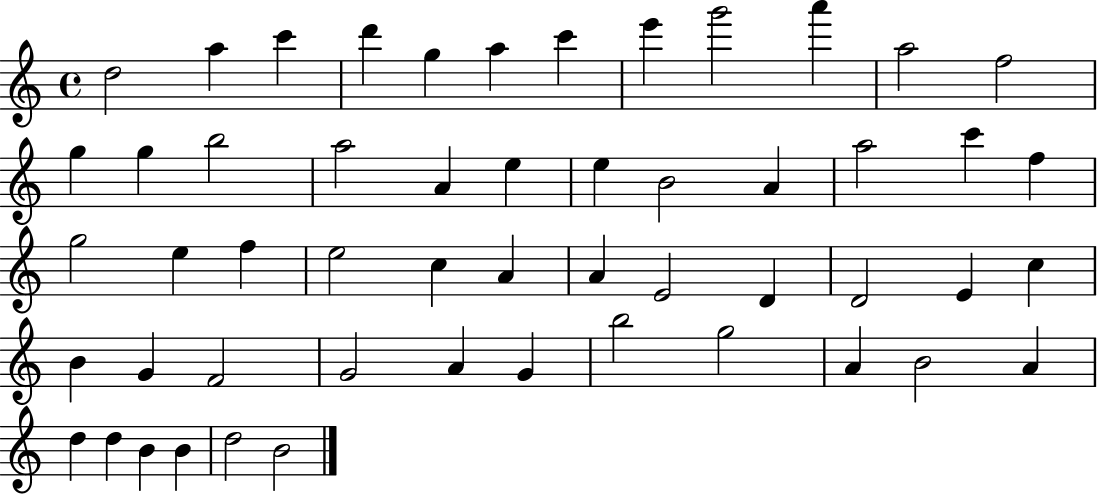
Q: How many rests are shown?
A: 0